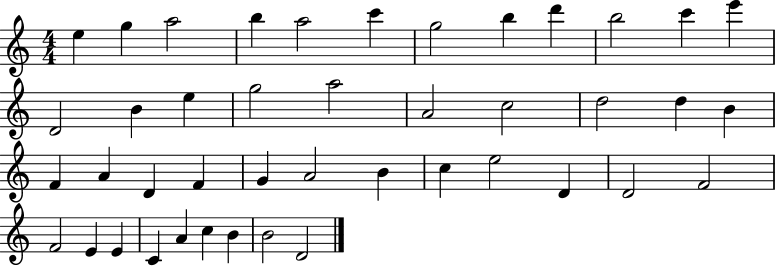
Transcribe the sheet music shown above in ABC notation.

X:1
T:
M:4/4
L:1/8
K:C
e2 g2 a4 | b2 a4 c'2 | g4 b2 d'2 | b4 c'2 e'2 |
D4 B2 e2 | g4 a4 | A4 c4 | d4 d2 B2 |
F2 A2 D2 F2 | G2 A4 B2 | c2 e4 D2 | D4 F4 |
F4 E2 E2 | C2 A2 c2 B2 | B4 D4 |]